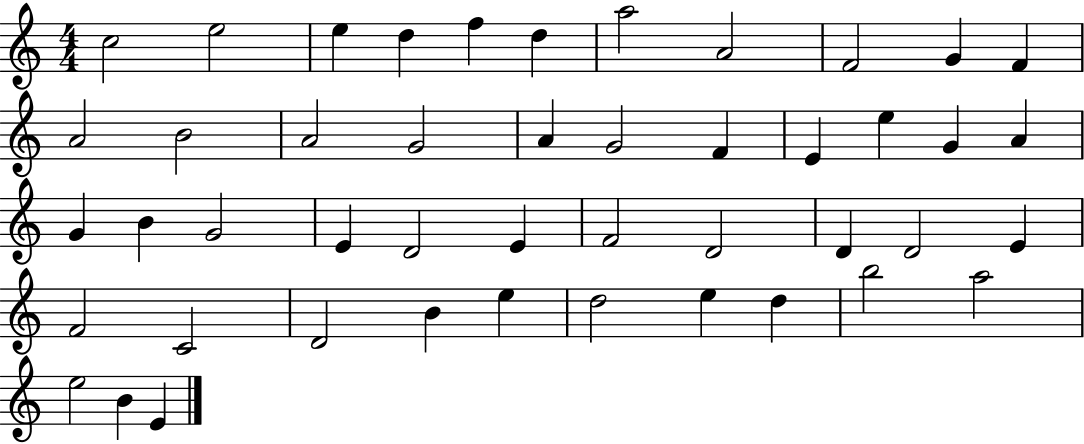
X:1
T:
M:4/4
L:1/8
K:C
c4 e4 | e2 d2 f2 d2 | a4 A4 | F4 G2 F2 |
A4 B4 | A4 G4 | A2 G4 F2 | E2 e2 G2 A2 |
G2 B2 G4 | E2 D4 E2 | F4 D4 | D2 D4 E2 |
F4 C4 | D4 B2 e2 | d4 e2 d2 | b4 a4 |
e4 B2 E2 |]